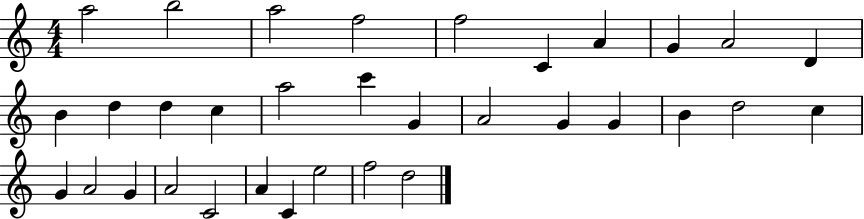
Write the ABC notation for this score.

X:1
T:
M:4/4
L:1/8
K:C
a4 b4 | a4 f4 | f4 C2 A2 | G2 A4 D2 |
B2 d2 d2 c2 | a4 c'2 G2 | A4 G2 G2 | B2 d4 c2 |
G2 A4 G2 | A4 C4 | A2 C2 e4 | f4 d4 |]